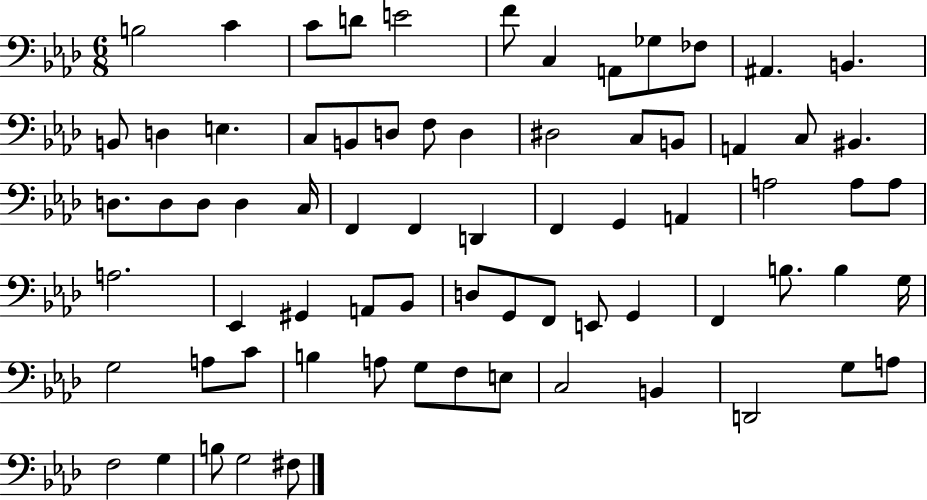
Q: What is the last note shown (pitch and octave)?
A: F#3